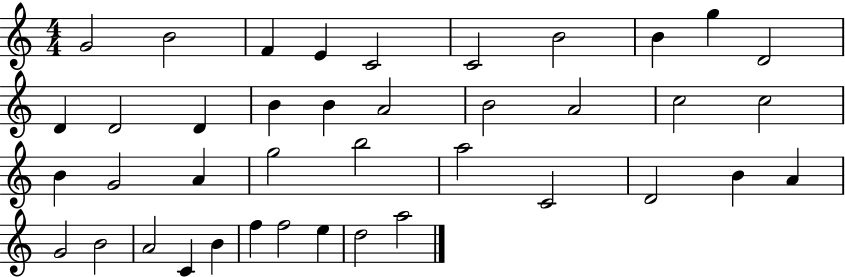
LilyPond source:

{
  \clef treble
  \numericTimeSignature
  \time 4/4
  \key c \major
  g'2 b'2 | f'4 e'4 c'2 | c'2 b'2 | b'4 g''4 d'2 | \break d'4 d'2 d'4 | b'4 b'4 a'2 | b'2 a'2 | c''2 c''2 | \break b'4 g'2 a'4 | g''2 b''2 | a''2 c'2 | d'2 b'4 a'4 | \break g'2 b'2 | a'2 c'4 b'4 | f''4 f''2 e''4 | d''2 a''2 | \break \bar "|."
}